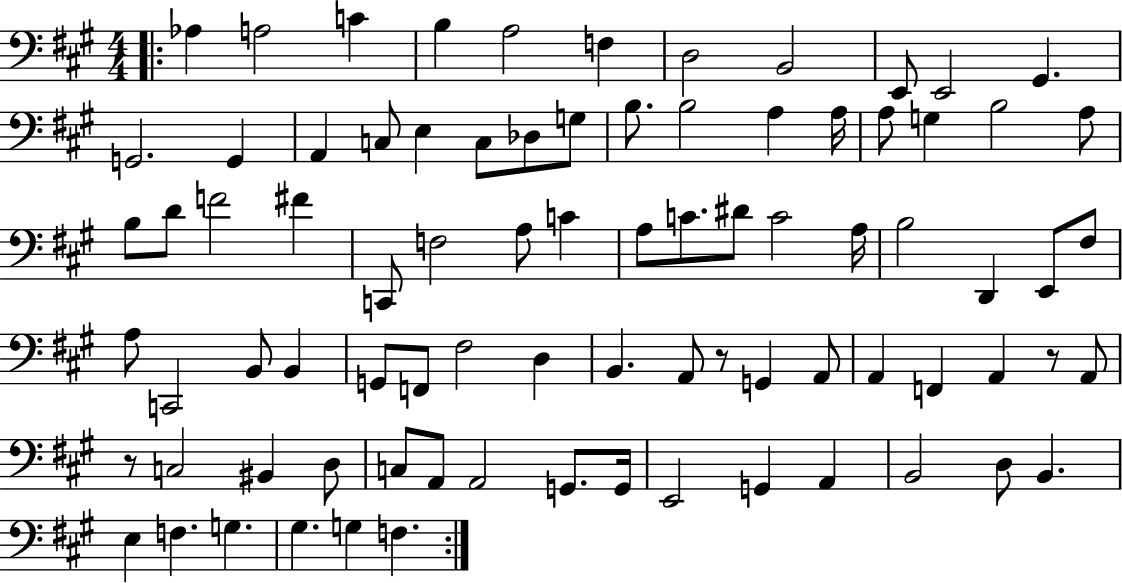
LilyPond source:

{
  \clef bass
  \numericTimeSignature
  \time 4/4
  \key a \major
  \repeat volta 2 { \bar ".|:" aes4 a2 c'4 | b4 a2 f4 | d2 b,2 | e,8 e,2 gis,4. | \break g,2. g,4 | a,4 c8 e4 c8 des8 g8 | b8. b2 a4 a16 | a8 g4 b2 a8 | \break b8 d'8 f'2 fis'4 | c,8 f2 a8 c'4 | a8 c'8. dis'8 c'2 a16 | b2 d,4 e,8 fis8 | \break a8 c,2 b,8 b,4 | g,8 f,8 fis2 d4 | b,4. a,8 r8 g,4 a,8 | a,4 f,4 a,4 r8 a,8 | \break r8 c2 bis,4 d8 | c8 a,8 a,2 g,8. g,16 | e,2 g,4 a,4 | b,2 d8 b,4. | \break e4 f4. g4. | gis4. g4 f4. | }
}